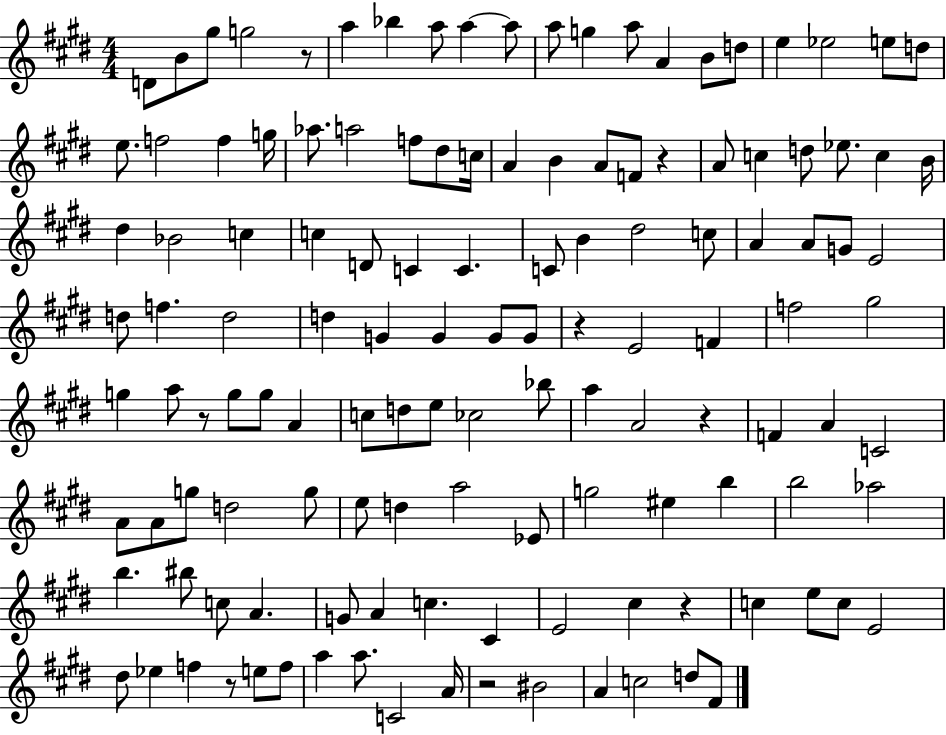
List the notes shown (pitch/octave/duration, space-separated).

D4/e B4/e G#5/e G5/h R/e A5/q Bb5/q A5/e A5/q A5/e A5/e G5/q A5/e A4/q B4/e D5/e E5/q Eb5/h E5/e D5/e E5/e. F5/h F5/q G5/s Ab5/e. A5/h F5/e D#5/e C5/s A4/q B4/q A4/e F4/e R/q A4/e C5/q D5/e Eb5/e. C5/q B4/s D#5/q Bb4/h C5/q C5/q D4/e C4/q C4/q. C4/e B4/q D#5/h C5/e A4/q A4/e G4/e E4/h D5/e F5/q. D5/h D5/q G4/q G4/q G4/e G4/e R/q E4/h F4/q F5/h G#5/h G5/q A5/e R/e G5/e G5/e A4/q C5/e D5/e E5/e Cb5/h Bb5/e A5/q A4/h R/q F4/q A4/q C4/h A4/e A4/e G5/e D5/h G5/e E5/e D5/q A5/h Eb4/e G5/h E#5/q B5/q B5/h Ab5/h B5/q. B#5/e C5/e A4/q. G4/e A4/q C5/q. C#4/q E4/h C#5/q R/q C5/q E5/e C5/e E4/h D#5/e Eb5/q F5/q R/e E5/e F5/e A5/q A5/e. C4/h A4/s R/h B#4/h A4/q C5/h D5/e F#4/e